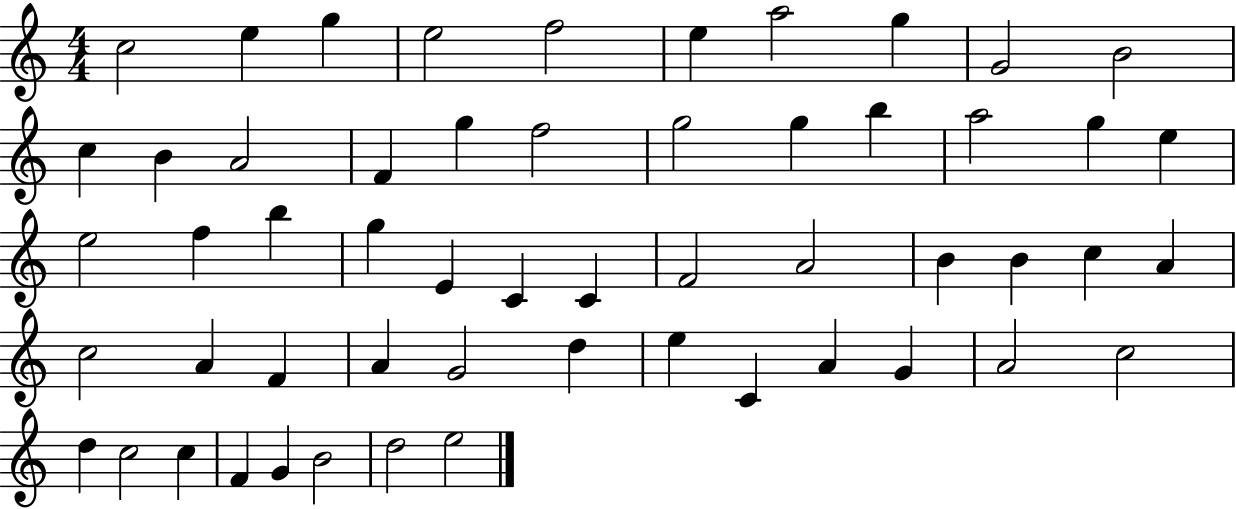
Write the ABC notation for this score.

X:1
T:
M:4/4
L:1/8
K:C
c4 e2 g2 | e4 f4 | e2 a4 g2 | G4 B4 |
c2 B2 A4 | F2 g2 f4 | g4 g2 b2 | a4 g2 e2 |
e4 f2 b2 | g2 E2 C2 C2 | F4 A4 | B2 B2 c2 A2 |
c4 A2 F2 | A2 G4 d2 | e2 C2 A2 G2 | A4 c4 |
d2 c4 c2 | F2 G2 B4 | d4 e4 |]